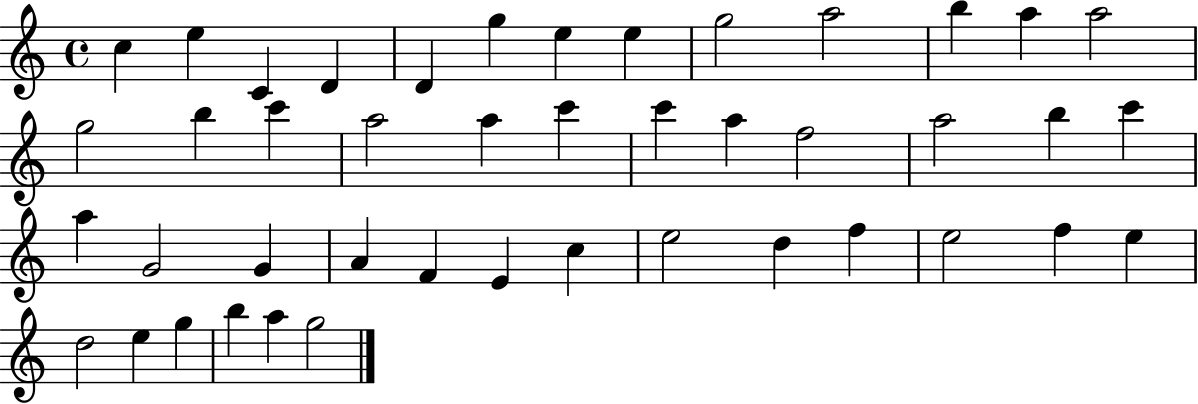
{
  \clef treble
  \time 4/4
  \defaultTimeSignature
  \key c \major
  c''4 e''4 c'4 d'4 | d'4 g''4 e''4 e''4 | g''2 a''2 | b''4 a''4 a''2 | \break g''2 b''4 c'''4 | a''2 a''4 c'''4 | c'''4 a''4 f''2 | a''2 b''4 c'''4 | \break a''4 g'2 g'4 | a'4 f'4 e'4 c''4 | e''2 d''4 f''4 | e''2 f''4 e''4 | \break d''2 e''4 g''4 | b''4 a''4 g''2 | \bar "|."
}